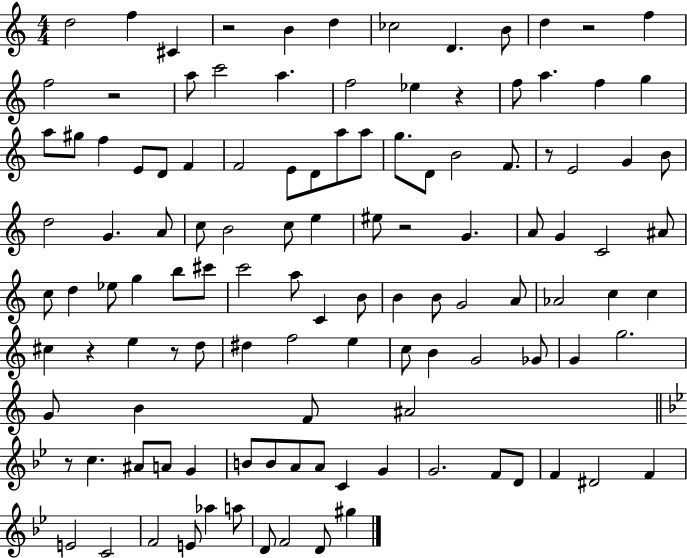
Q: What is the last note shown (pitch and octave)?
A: G#5